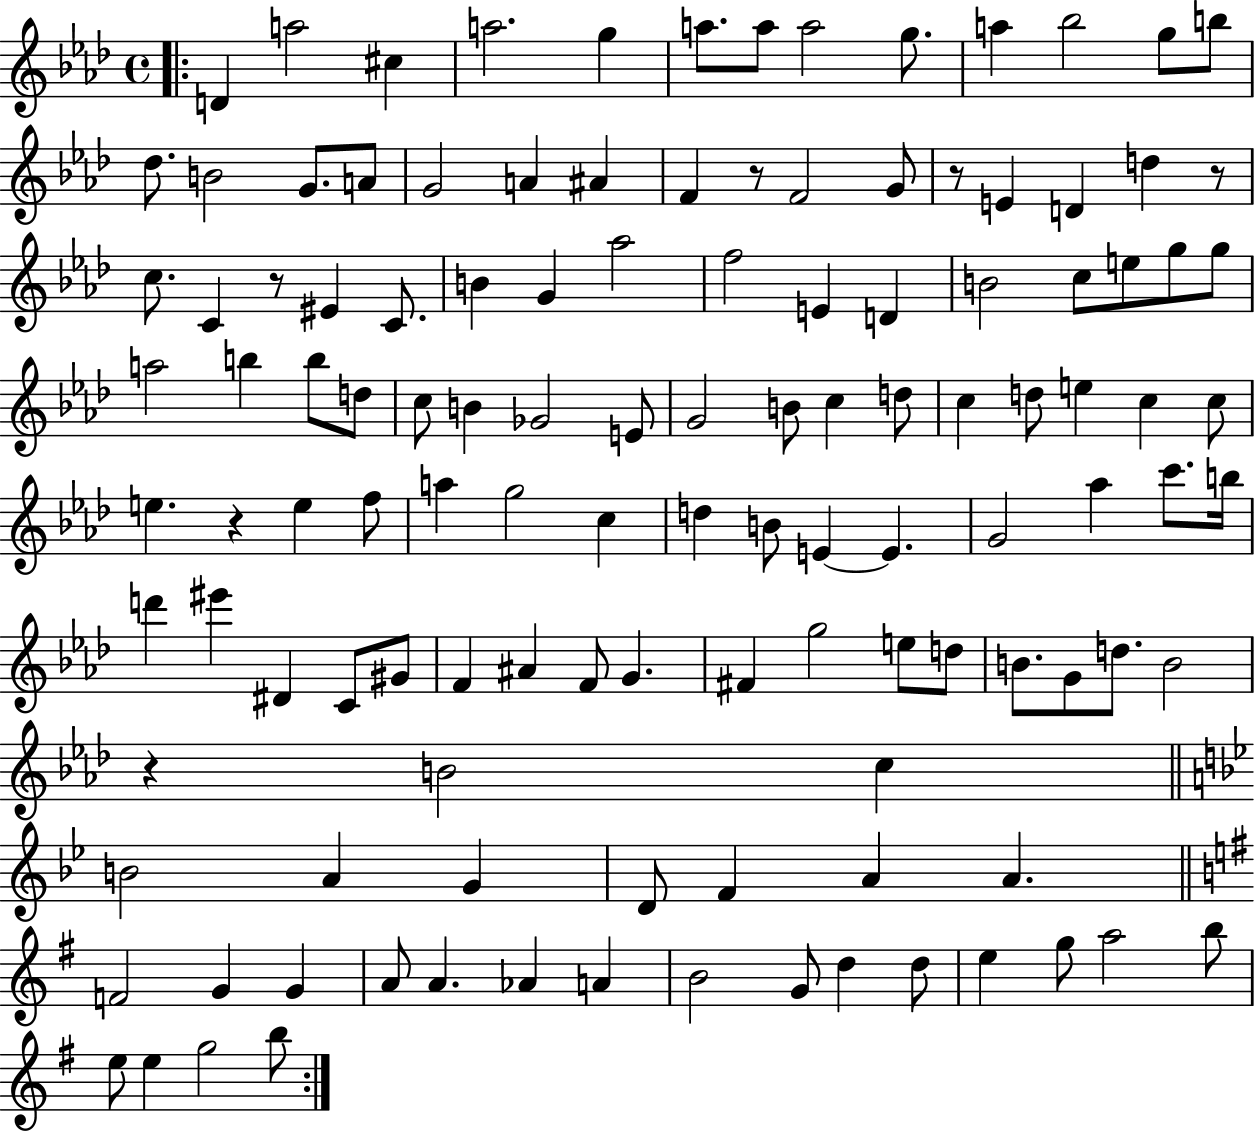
{
  \clef treble
  \time 4/4
  \defaultTimeSignature
  \key aes \major
  \repeat volta 2 { \bar ".|:" d'4 a''2 cis''4 | a''2. g''4 | a''8. a''8 a''2 g''8. | a''4 bes''2 g''8 b''8 | \break des''8. b'2 g'8. a'8 | g'2 a'4 ais'4 | f'4 r8 f'2 g'8 | r8 e'4 d'4 d''4 r8 | \break c''8. c'4 r8 eis'4 c'8. | b'4 g'4 aes''2 | f''2 e'4 d'4 | b'2 c''8 e''8 g''8 g''8 | \break a''2 b''4 b''8 d''8 | c''8 b'4 ges'2 e'8 | g'2 b'8 c''4 d''8 | c''4 d''8 e''4 c''4 c''8 | \break e''4. r4 e''4 f''8 | a''4 g''2 c''4 | d''4 b'8 e'4~ e'4. | g'2 aes''4 c'''8. b''16 | \break d'''4 eis'''4 dis'4 c'8 gis'8 | f'4 ais'4 f'8 g'4. | fis'4 g''2 e''8 d''8 | b'8. g'8 d''8. b'2 | \break r4 b'2 c''4 | \bar "||" \break \key g \minor b'2 a'4 g'4 | d'8 f'4 a'4 a'4. | \bar "||" \break \key e \minor f'2 g'4 g'4 | a'8 a'4. aes'4 a'4 | b'2 g'8 d''4 d''8 | e''4 g''8 a''2 b''8 | \break e''8 e''4 g''2 b''8 | }
}